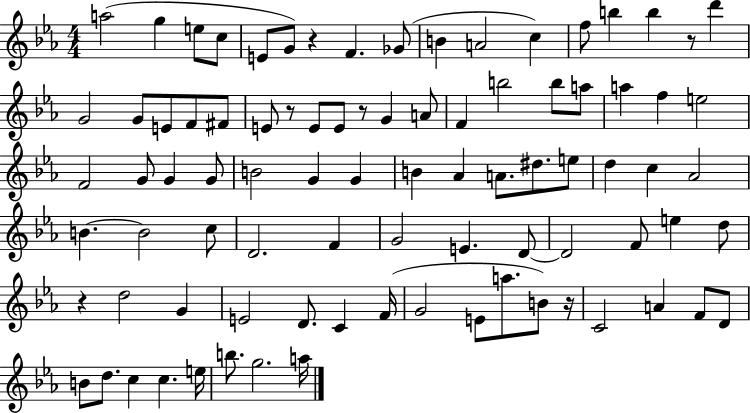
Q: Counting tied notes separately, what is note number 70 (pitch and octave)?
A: C4